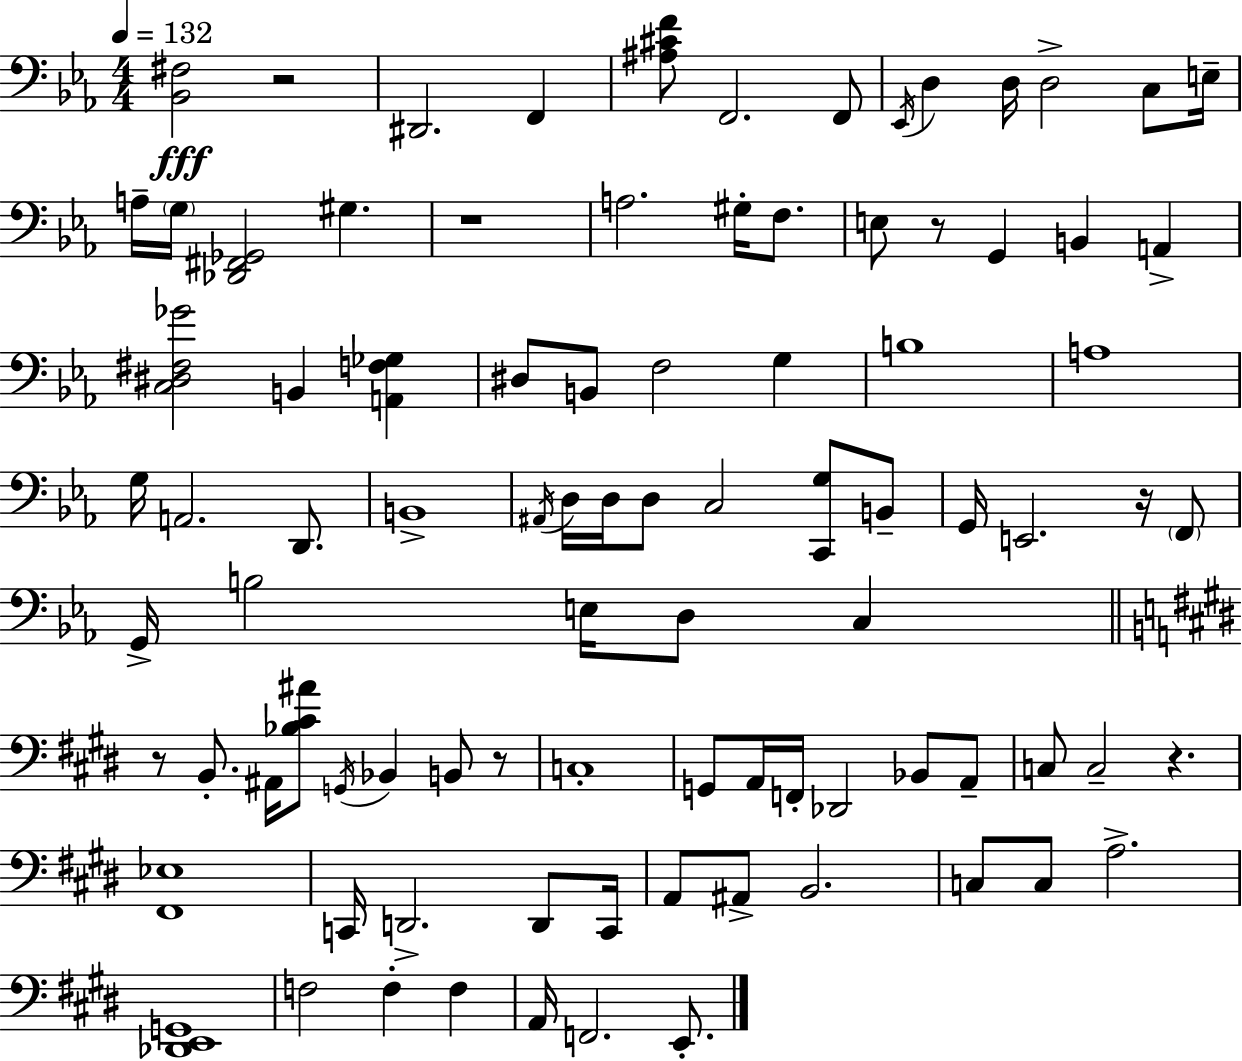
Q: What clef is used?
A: bass